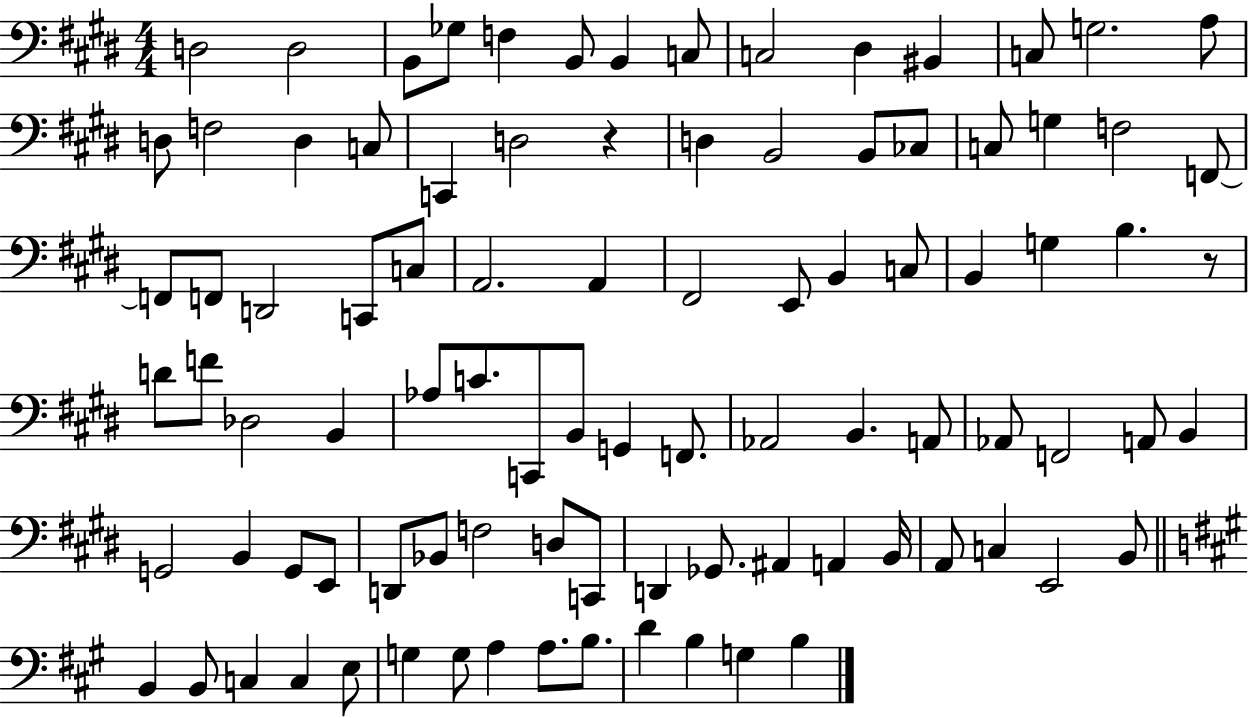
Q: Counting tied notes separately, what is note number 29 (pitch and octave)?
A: F2